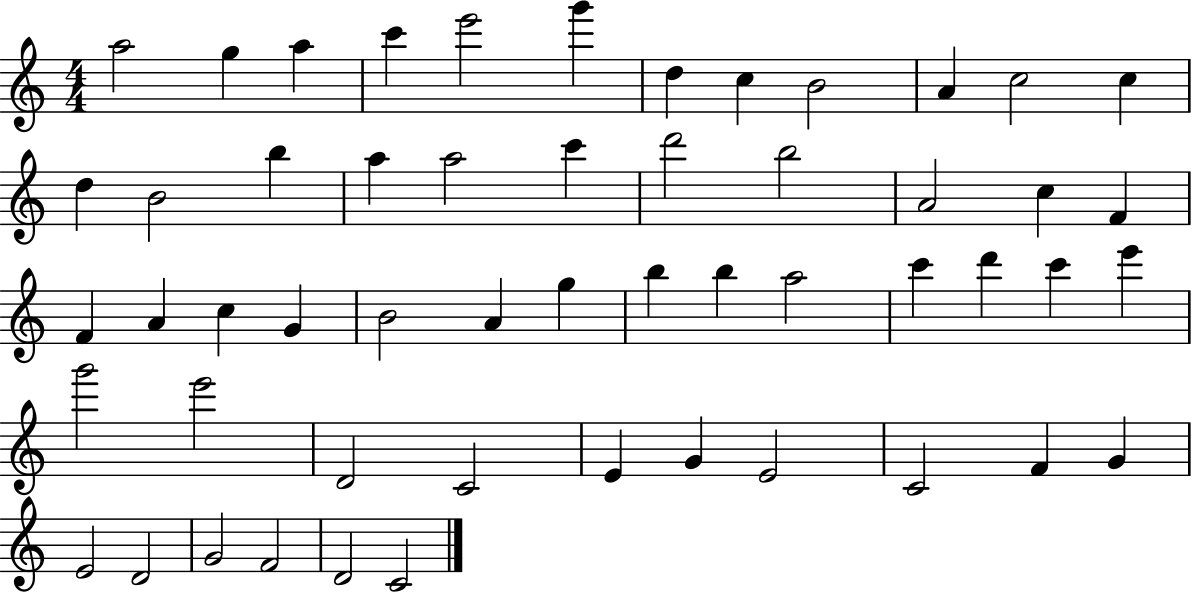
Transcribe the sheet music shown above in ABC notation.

X:1
T:
M:4/4
L:1/8
K:C
a4 g2 a2 | c'2 e'4 g'2 | d2 c2 B4 | A2 c4 c2 |
d2 B4 b2 | a2 a4 c'2 | d'4 b4 | A4 c2 F2 |
F2 A2 c2 G2 | B4 A2 g2 | b2 b2 a4 | c'2 d'2 c'2 e'2 |
g'4 e'4 | D4 C4 | E2 G2 E4 | C4 F2 G2 |
E4 D4 | G4 F4 | D4 C4 |]